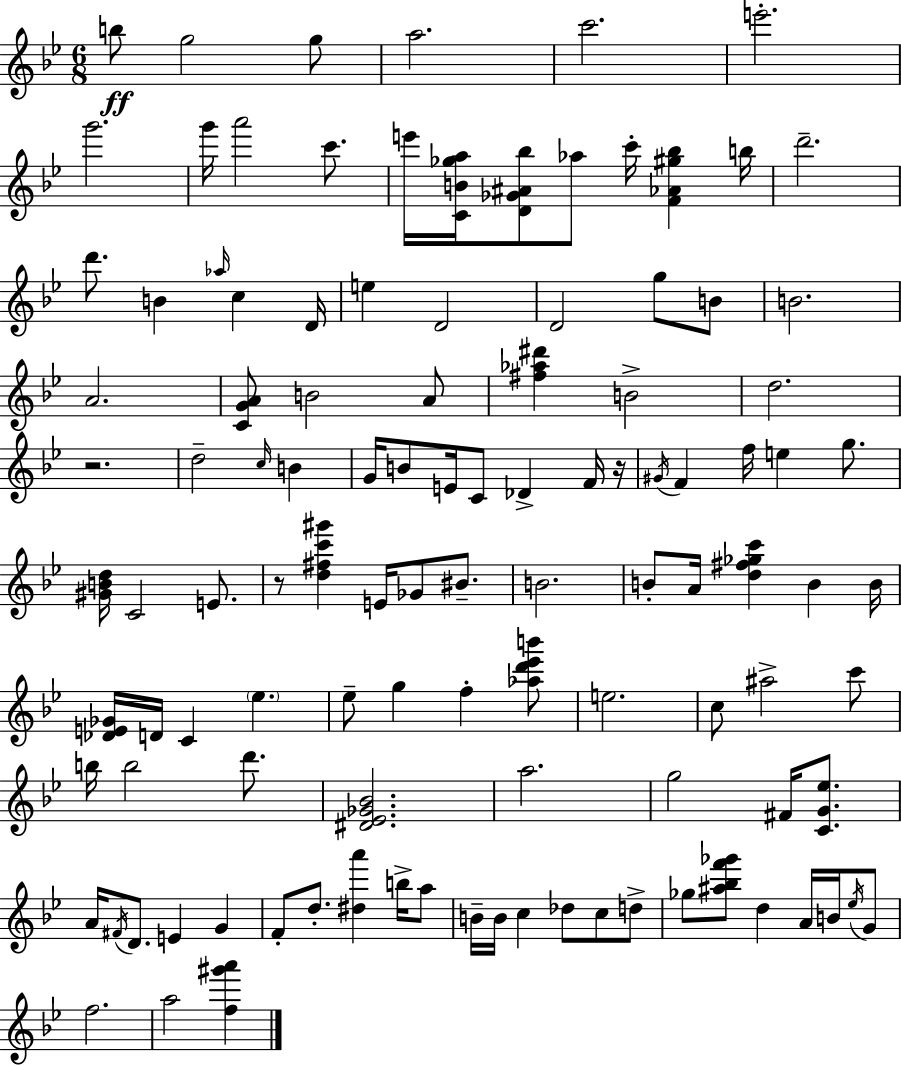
{
  \clef treble
  \numericTimeSignature
  \time 6/8
  \key bes \major
  b''8\ff g''2 g''8 | a''2. | c'''2. | e'''2.-. | \break g'''2. | g'''16 a'''2 c'''8. | e'''16 <c' b' ges'' a''>16 <d' ges' ais' bes''>8 aes''8 c'''16-. <f' aes' gis'' bes''>4 b''16 | d'''2.-- | \break d'''8. b'4 \grace { aes''16 } c''4 d'16 | e''4 d'2 | d'2 g''8 b'8 | b'2. | \break a'2. | <c' g' a'>8 b'2 a'8 | <fis'' aes'' dis'''>4 b'2-> | d''2. | \break r2. | d''2-- \grace { c''16 } b'4 | g'16 b'8 e'16 c'8 des'4-> f'16 r16 | \acciaccatura { gis'16 } f'4 f''16 e''4 g''8. | \break <gis' b' d''>16 c'2 e'8. | r8 <d'' fis'' c''' gis'''>4 e'16 ges'8 bis'8.-- | b'2. | b'8-. a'16 <d'' fis'' ges'' c'''>4 b'4 b'16 | \break <des' e' ges'>16 d'16 c'4 \parenthesize ees''4. | ees''8-- g''4 f''4-. <aes'' d''' ees''' b'''>8 | e''2. | c''8 ais''2-> c'''8 | \break b''16 b''2 d'''8. | <dis' ees' ges' bes'>2. | a''2. | g''2 fis'16 <c' g' ees''>8. | \break a'16 \acciaccatura { fis'16 } d'8. e'4 g'4 | f'8-. d''8.-. <dis'' a'''>4 b''16-> a''8 | b'16-- b'16 c''4 des''8 c''8 d''8-> | ges''8 <ais'' bes'' f''' ges'''>8 d''4 a'16 b'16 \acciaccatura { ees''16 } g'8 | \break f''2. | a''2 <f'' gis''' a'''>4 | \bar "|."
}